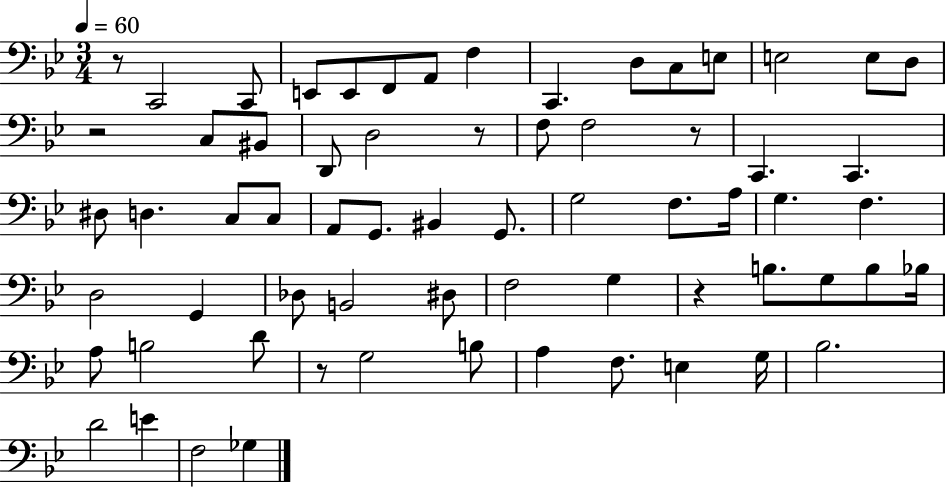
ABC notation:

X:1
T:
M:3/4
L:1/8
Q:1/4=60
K:Bb clef=bass
z C,,4 C,, | =E,, =E,, F,, A,, F,2 | C,,3 D, C, =E, | =E,4 =E, D, |
z4 C, ^B,, | D,, D,4 z | F, F,4 z | C,,3 C,,3 |
^D, =D,3 C, C, | A,, G,,3/2 ^B,,2 G,,3/2 | G,4 F,3/2 A,/2 | G,3 F,3 |
D,4 G,,2 | _D, =B,,4 ^D, | F,4 G,2 | z2 =B,3/2 G, =B, _B,/2 |
A, =B,4 D | z G,4 =B, | A,2 F,3/2 =E,2 G,/2 | B,6 |
D4 =E2 | F,4 _G,2 |]